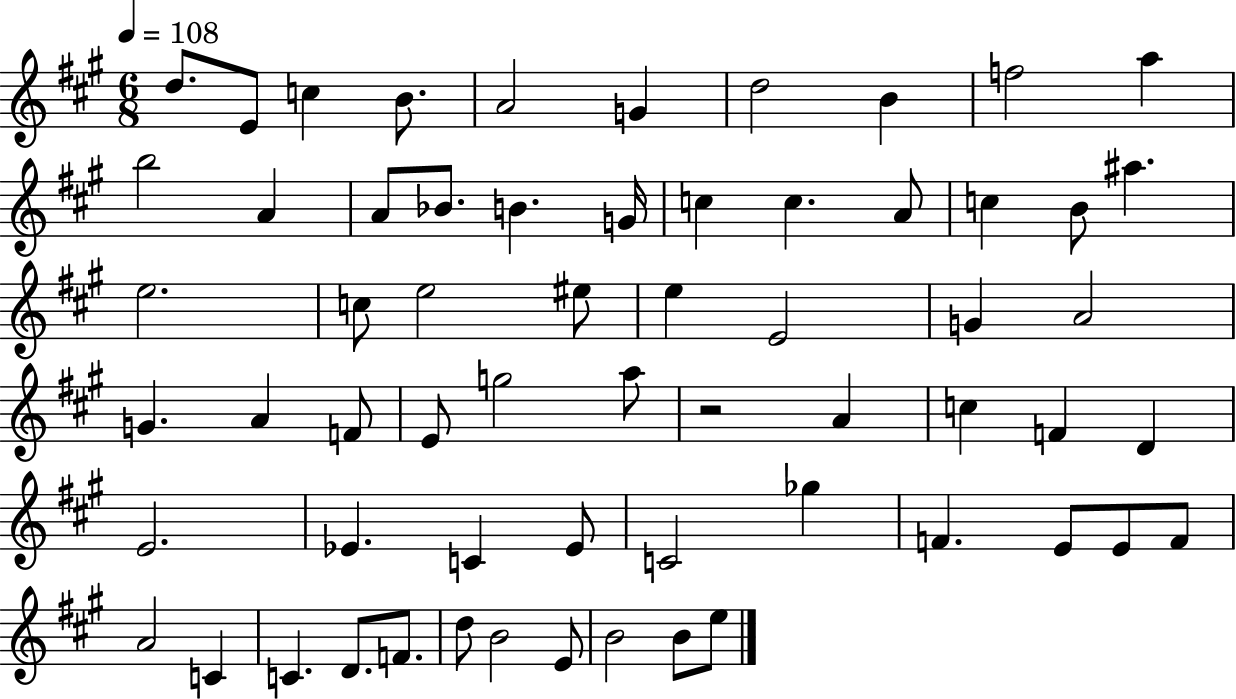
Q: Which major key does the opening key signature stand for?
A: A major